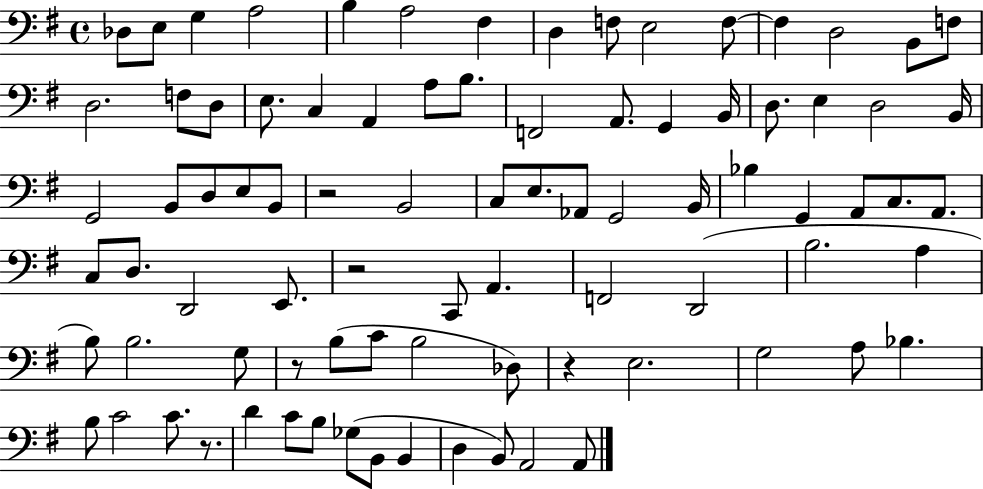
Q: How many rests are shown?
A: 5